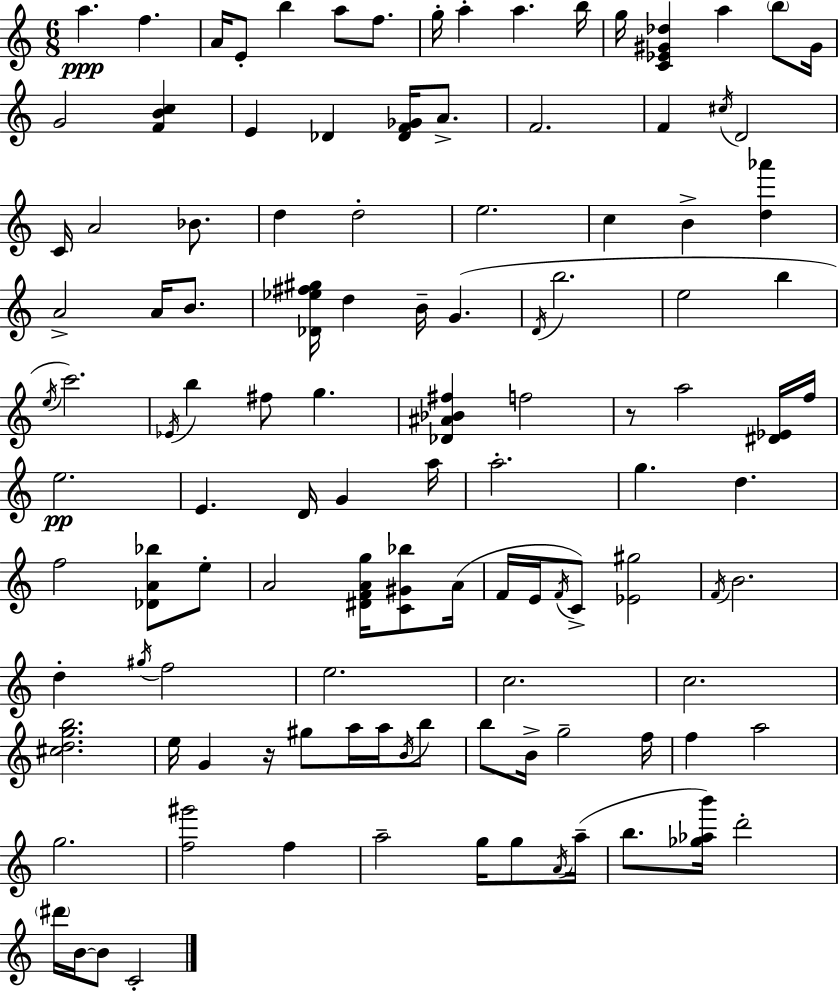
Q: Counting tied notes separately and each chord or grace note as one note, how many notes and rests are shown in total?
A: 116